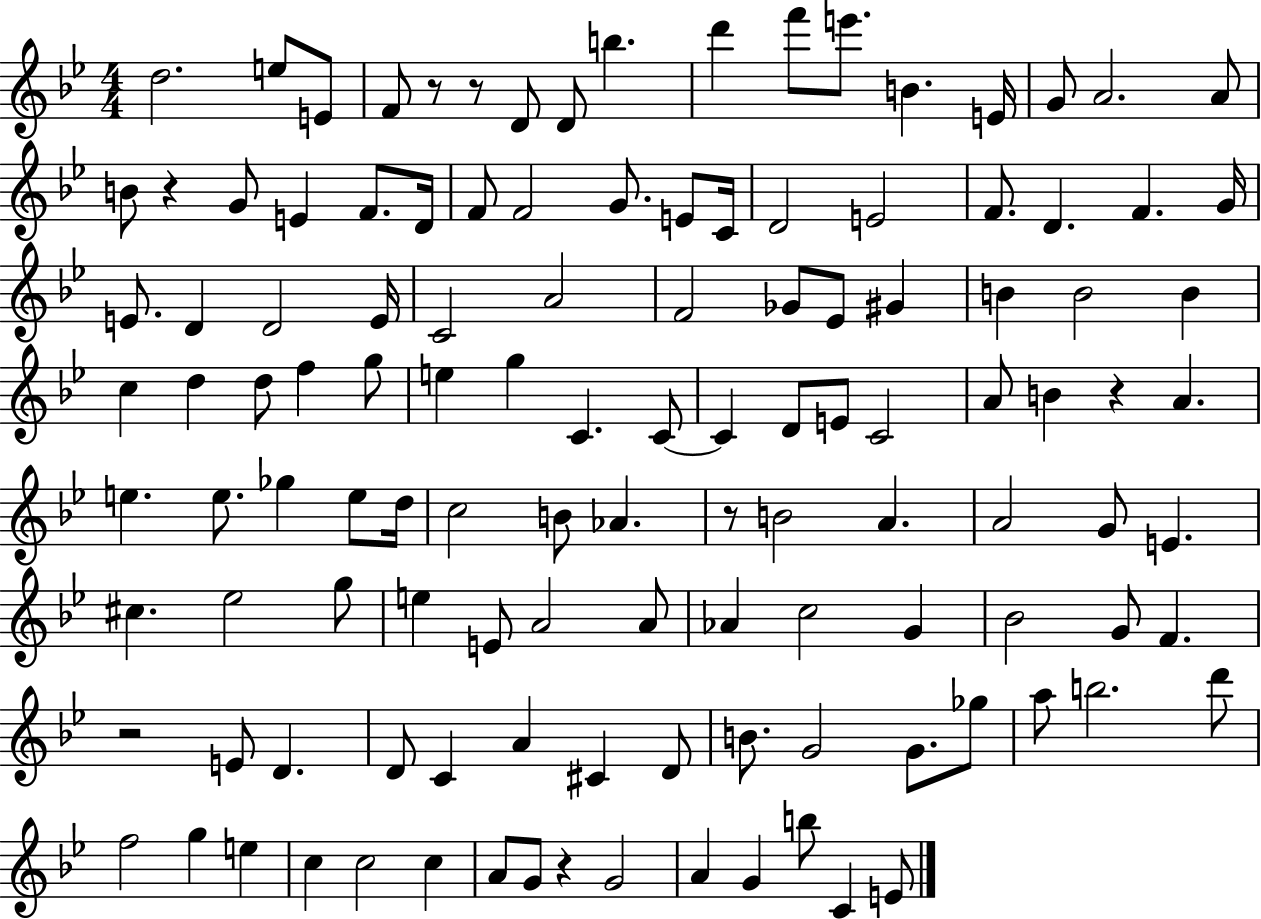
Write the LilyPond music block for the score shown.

{
  \clef treble
  \numericTimeSignature
  \time 4/4
  \key bes \major
  d''2. e''8 e'8 | f'8 r8 r8 d'8 d'8 b''4. | d'''4 f'''8 e'''8. b'4. e'16 | g'8 a'2. a'8 | \break b'8 r4 g'8 e'4 f'8. d'16 | f'8 f'2 g'8. e'8 c'16 | d'2 e'2 | f'8. d'4. f'4. g'16 | \break e'8. d'4 d'2 e'16 | c'2 a'2 | f'2 ges'8 ees'8 gis'4 | b'4 b'2 b'4 | \break c''4 d''4 d''8 f''4 g''8 | e''4 g''4 c'4. c'8~ | c'4 d'8 e'8 c'2 | a'8 b'4 r4 a'4. | \break e''4. e''8. ges''4 e''8 d''16 | c''2 b'8 aes'4. | r8 b'2 a'4. | a'2 g'8 e'4. | \break cis''4. ees''2 g''8 | e''4 e'8 a'2 a'8 | aes'4 c''2 g'4 | bes'2 g'8 f'4. | \break r2 e'8 d'4. | d'8 c'4 a'4 cis'4 d'8 | b'8. g'2 g'8. ges''8 | a''8 b''2. d'''8 | \break f''2 g''4 e''4 | c''4 c''2 c''4 | a'8 g'8 r4 g'2 | a'4 g'4 b''8 c'4 e'8 | \break \bar "|."
}